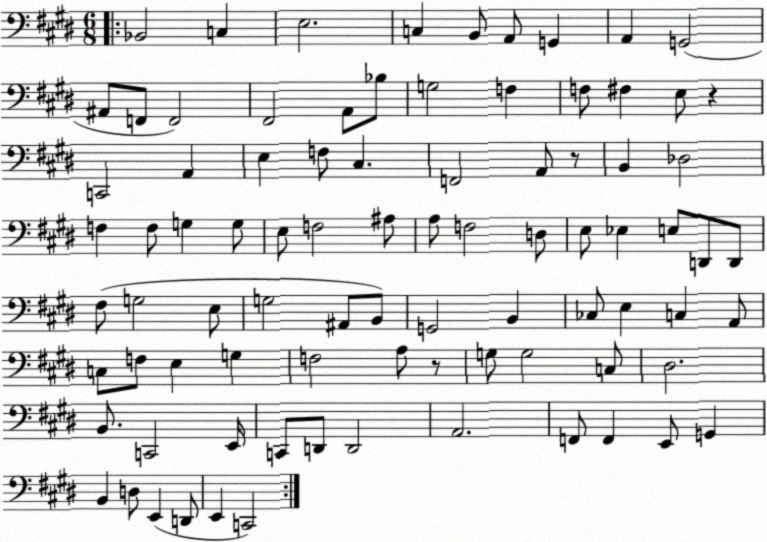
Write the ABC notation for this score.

X:1
T:
M:6/8
L:1/8
K:E clef=bass
|: _B,,4 =C,2 | E,6 | =C,2 B,, A,, =G,,2 | A,,2 (=G,,4 |
^A,, =F,, =F,,4) | F,,4 A,, _B, | =G,4 =F,2 | =F, ^F,2 E, z2 |
=C,,4 A,,2 | E,2 =F, C,3 | =F,,4 A,, z | B,,2 _D,4 |
=F,2 =F, =G,2 =G, | E, =F,4 ^A, | A, =F,4 =D, | E, _E,2 =E, =D,, =D,, |
(F, =G,4 E, | =G,4 ^A,, B,,) | =G,,4 B,,2 | _C, E,2 =C,2 A,, |
=C, =F, E,2 =G,2 | =F,4 A, z | =G, =G,4 =C, | D,6 |
B,,3/2 =C,,4 E,,/2 | =C,, =D,, =D,,4 | A,,6 | =F,, =F,,2 E,, =G,,2 |
B,,2 =D, (E,,2 =D,, | E,,2 =C,,4) :|